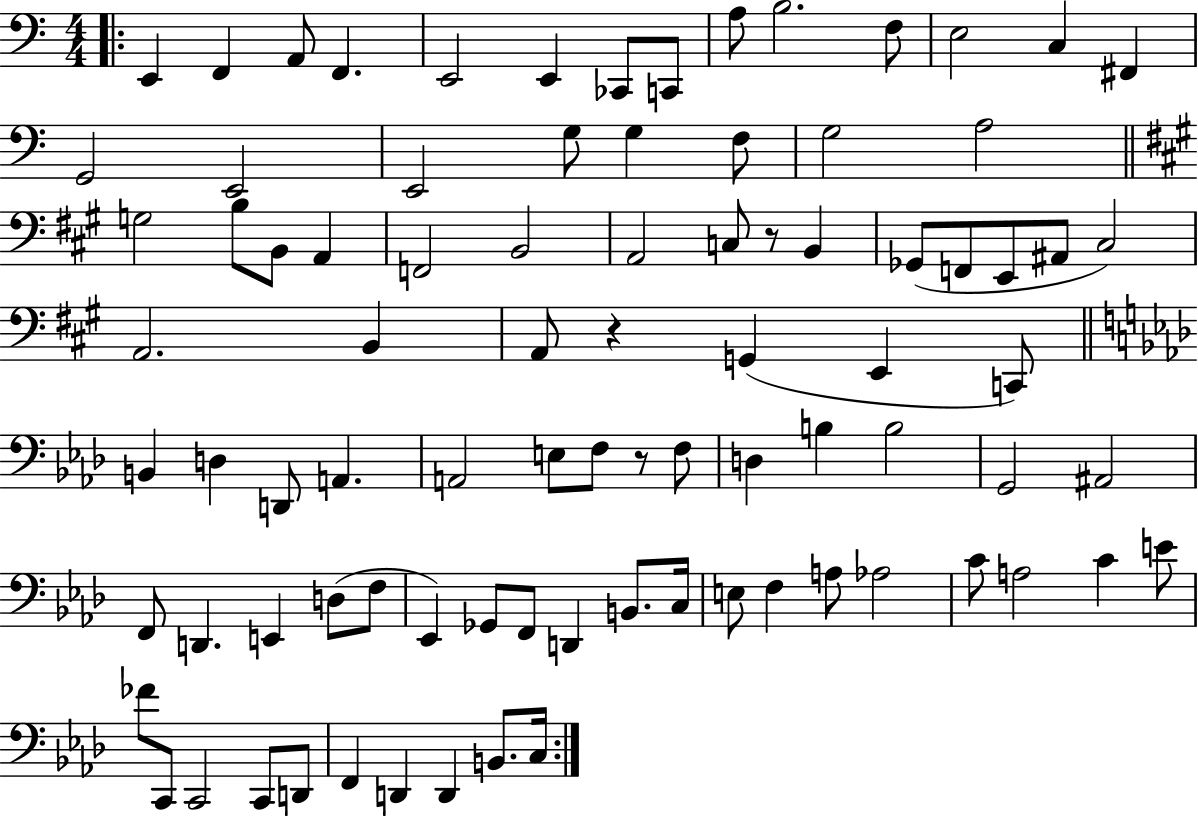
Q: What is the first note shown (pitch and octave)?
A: E2